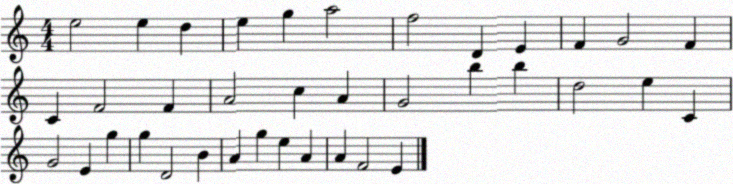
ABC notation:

X:1
T:
M:4/4
L:1/8
K:C
e4 e2 d2 | e2 g2 a4 | f4 D2 E2 | F2 G4 F2 |
C2 F4 F2 | A4 c2 A2 | G4 b2 b2 | d4 e2 C2 |
G4 E2 g2 | g2 D4 B2 | A2 g2 e2 A2 | A2 F4 E2 |]